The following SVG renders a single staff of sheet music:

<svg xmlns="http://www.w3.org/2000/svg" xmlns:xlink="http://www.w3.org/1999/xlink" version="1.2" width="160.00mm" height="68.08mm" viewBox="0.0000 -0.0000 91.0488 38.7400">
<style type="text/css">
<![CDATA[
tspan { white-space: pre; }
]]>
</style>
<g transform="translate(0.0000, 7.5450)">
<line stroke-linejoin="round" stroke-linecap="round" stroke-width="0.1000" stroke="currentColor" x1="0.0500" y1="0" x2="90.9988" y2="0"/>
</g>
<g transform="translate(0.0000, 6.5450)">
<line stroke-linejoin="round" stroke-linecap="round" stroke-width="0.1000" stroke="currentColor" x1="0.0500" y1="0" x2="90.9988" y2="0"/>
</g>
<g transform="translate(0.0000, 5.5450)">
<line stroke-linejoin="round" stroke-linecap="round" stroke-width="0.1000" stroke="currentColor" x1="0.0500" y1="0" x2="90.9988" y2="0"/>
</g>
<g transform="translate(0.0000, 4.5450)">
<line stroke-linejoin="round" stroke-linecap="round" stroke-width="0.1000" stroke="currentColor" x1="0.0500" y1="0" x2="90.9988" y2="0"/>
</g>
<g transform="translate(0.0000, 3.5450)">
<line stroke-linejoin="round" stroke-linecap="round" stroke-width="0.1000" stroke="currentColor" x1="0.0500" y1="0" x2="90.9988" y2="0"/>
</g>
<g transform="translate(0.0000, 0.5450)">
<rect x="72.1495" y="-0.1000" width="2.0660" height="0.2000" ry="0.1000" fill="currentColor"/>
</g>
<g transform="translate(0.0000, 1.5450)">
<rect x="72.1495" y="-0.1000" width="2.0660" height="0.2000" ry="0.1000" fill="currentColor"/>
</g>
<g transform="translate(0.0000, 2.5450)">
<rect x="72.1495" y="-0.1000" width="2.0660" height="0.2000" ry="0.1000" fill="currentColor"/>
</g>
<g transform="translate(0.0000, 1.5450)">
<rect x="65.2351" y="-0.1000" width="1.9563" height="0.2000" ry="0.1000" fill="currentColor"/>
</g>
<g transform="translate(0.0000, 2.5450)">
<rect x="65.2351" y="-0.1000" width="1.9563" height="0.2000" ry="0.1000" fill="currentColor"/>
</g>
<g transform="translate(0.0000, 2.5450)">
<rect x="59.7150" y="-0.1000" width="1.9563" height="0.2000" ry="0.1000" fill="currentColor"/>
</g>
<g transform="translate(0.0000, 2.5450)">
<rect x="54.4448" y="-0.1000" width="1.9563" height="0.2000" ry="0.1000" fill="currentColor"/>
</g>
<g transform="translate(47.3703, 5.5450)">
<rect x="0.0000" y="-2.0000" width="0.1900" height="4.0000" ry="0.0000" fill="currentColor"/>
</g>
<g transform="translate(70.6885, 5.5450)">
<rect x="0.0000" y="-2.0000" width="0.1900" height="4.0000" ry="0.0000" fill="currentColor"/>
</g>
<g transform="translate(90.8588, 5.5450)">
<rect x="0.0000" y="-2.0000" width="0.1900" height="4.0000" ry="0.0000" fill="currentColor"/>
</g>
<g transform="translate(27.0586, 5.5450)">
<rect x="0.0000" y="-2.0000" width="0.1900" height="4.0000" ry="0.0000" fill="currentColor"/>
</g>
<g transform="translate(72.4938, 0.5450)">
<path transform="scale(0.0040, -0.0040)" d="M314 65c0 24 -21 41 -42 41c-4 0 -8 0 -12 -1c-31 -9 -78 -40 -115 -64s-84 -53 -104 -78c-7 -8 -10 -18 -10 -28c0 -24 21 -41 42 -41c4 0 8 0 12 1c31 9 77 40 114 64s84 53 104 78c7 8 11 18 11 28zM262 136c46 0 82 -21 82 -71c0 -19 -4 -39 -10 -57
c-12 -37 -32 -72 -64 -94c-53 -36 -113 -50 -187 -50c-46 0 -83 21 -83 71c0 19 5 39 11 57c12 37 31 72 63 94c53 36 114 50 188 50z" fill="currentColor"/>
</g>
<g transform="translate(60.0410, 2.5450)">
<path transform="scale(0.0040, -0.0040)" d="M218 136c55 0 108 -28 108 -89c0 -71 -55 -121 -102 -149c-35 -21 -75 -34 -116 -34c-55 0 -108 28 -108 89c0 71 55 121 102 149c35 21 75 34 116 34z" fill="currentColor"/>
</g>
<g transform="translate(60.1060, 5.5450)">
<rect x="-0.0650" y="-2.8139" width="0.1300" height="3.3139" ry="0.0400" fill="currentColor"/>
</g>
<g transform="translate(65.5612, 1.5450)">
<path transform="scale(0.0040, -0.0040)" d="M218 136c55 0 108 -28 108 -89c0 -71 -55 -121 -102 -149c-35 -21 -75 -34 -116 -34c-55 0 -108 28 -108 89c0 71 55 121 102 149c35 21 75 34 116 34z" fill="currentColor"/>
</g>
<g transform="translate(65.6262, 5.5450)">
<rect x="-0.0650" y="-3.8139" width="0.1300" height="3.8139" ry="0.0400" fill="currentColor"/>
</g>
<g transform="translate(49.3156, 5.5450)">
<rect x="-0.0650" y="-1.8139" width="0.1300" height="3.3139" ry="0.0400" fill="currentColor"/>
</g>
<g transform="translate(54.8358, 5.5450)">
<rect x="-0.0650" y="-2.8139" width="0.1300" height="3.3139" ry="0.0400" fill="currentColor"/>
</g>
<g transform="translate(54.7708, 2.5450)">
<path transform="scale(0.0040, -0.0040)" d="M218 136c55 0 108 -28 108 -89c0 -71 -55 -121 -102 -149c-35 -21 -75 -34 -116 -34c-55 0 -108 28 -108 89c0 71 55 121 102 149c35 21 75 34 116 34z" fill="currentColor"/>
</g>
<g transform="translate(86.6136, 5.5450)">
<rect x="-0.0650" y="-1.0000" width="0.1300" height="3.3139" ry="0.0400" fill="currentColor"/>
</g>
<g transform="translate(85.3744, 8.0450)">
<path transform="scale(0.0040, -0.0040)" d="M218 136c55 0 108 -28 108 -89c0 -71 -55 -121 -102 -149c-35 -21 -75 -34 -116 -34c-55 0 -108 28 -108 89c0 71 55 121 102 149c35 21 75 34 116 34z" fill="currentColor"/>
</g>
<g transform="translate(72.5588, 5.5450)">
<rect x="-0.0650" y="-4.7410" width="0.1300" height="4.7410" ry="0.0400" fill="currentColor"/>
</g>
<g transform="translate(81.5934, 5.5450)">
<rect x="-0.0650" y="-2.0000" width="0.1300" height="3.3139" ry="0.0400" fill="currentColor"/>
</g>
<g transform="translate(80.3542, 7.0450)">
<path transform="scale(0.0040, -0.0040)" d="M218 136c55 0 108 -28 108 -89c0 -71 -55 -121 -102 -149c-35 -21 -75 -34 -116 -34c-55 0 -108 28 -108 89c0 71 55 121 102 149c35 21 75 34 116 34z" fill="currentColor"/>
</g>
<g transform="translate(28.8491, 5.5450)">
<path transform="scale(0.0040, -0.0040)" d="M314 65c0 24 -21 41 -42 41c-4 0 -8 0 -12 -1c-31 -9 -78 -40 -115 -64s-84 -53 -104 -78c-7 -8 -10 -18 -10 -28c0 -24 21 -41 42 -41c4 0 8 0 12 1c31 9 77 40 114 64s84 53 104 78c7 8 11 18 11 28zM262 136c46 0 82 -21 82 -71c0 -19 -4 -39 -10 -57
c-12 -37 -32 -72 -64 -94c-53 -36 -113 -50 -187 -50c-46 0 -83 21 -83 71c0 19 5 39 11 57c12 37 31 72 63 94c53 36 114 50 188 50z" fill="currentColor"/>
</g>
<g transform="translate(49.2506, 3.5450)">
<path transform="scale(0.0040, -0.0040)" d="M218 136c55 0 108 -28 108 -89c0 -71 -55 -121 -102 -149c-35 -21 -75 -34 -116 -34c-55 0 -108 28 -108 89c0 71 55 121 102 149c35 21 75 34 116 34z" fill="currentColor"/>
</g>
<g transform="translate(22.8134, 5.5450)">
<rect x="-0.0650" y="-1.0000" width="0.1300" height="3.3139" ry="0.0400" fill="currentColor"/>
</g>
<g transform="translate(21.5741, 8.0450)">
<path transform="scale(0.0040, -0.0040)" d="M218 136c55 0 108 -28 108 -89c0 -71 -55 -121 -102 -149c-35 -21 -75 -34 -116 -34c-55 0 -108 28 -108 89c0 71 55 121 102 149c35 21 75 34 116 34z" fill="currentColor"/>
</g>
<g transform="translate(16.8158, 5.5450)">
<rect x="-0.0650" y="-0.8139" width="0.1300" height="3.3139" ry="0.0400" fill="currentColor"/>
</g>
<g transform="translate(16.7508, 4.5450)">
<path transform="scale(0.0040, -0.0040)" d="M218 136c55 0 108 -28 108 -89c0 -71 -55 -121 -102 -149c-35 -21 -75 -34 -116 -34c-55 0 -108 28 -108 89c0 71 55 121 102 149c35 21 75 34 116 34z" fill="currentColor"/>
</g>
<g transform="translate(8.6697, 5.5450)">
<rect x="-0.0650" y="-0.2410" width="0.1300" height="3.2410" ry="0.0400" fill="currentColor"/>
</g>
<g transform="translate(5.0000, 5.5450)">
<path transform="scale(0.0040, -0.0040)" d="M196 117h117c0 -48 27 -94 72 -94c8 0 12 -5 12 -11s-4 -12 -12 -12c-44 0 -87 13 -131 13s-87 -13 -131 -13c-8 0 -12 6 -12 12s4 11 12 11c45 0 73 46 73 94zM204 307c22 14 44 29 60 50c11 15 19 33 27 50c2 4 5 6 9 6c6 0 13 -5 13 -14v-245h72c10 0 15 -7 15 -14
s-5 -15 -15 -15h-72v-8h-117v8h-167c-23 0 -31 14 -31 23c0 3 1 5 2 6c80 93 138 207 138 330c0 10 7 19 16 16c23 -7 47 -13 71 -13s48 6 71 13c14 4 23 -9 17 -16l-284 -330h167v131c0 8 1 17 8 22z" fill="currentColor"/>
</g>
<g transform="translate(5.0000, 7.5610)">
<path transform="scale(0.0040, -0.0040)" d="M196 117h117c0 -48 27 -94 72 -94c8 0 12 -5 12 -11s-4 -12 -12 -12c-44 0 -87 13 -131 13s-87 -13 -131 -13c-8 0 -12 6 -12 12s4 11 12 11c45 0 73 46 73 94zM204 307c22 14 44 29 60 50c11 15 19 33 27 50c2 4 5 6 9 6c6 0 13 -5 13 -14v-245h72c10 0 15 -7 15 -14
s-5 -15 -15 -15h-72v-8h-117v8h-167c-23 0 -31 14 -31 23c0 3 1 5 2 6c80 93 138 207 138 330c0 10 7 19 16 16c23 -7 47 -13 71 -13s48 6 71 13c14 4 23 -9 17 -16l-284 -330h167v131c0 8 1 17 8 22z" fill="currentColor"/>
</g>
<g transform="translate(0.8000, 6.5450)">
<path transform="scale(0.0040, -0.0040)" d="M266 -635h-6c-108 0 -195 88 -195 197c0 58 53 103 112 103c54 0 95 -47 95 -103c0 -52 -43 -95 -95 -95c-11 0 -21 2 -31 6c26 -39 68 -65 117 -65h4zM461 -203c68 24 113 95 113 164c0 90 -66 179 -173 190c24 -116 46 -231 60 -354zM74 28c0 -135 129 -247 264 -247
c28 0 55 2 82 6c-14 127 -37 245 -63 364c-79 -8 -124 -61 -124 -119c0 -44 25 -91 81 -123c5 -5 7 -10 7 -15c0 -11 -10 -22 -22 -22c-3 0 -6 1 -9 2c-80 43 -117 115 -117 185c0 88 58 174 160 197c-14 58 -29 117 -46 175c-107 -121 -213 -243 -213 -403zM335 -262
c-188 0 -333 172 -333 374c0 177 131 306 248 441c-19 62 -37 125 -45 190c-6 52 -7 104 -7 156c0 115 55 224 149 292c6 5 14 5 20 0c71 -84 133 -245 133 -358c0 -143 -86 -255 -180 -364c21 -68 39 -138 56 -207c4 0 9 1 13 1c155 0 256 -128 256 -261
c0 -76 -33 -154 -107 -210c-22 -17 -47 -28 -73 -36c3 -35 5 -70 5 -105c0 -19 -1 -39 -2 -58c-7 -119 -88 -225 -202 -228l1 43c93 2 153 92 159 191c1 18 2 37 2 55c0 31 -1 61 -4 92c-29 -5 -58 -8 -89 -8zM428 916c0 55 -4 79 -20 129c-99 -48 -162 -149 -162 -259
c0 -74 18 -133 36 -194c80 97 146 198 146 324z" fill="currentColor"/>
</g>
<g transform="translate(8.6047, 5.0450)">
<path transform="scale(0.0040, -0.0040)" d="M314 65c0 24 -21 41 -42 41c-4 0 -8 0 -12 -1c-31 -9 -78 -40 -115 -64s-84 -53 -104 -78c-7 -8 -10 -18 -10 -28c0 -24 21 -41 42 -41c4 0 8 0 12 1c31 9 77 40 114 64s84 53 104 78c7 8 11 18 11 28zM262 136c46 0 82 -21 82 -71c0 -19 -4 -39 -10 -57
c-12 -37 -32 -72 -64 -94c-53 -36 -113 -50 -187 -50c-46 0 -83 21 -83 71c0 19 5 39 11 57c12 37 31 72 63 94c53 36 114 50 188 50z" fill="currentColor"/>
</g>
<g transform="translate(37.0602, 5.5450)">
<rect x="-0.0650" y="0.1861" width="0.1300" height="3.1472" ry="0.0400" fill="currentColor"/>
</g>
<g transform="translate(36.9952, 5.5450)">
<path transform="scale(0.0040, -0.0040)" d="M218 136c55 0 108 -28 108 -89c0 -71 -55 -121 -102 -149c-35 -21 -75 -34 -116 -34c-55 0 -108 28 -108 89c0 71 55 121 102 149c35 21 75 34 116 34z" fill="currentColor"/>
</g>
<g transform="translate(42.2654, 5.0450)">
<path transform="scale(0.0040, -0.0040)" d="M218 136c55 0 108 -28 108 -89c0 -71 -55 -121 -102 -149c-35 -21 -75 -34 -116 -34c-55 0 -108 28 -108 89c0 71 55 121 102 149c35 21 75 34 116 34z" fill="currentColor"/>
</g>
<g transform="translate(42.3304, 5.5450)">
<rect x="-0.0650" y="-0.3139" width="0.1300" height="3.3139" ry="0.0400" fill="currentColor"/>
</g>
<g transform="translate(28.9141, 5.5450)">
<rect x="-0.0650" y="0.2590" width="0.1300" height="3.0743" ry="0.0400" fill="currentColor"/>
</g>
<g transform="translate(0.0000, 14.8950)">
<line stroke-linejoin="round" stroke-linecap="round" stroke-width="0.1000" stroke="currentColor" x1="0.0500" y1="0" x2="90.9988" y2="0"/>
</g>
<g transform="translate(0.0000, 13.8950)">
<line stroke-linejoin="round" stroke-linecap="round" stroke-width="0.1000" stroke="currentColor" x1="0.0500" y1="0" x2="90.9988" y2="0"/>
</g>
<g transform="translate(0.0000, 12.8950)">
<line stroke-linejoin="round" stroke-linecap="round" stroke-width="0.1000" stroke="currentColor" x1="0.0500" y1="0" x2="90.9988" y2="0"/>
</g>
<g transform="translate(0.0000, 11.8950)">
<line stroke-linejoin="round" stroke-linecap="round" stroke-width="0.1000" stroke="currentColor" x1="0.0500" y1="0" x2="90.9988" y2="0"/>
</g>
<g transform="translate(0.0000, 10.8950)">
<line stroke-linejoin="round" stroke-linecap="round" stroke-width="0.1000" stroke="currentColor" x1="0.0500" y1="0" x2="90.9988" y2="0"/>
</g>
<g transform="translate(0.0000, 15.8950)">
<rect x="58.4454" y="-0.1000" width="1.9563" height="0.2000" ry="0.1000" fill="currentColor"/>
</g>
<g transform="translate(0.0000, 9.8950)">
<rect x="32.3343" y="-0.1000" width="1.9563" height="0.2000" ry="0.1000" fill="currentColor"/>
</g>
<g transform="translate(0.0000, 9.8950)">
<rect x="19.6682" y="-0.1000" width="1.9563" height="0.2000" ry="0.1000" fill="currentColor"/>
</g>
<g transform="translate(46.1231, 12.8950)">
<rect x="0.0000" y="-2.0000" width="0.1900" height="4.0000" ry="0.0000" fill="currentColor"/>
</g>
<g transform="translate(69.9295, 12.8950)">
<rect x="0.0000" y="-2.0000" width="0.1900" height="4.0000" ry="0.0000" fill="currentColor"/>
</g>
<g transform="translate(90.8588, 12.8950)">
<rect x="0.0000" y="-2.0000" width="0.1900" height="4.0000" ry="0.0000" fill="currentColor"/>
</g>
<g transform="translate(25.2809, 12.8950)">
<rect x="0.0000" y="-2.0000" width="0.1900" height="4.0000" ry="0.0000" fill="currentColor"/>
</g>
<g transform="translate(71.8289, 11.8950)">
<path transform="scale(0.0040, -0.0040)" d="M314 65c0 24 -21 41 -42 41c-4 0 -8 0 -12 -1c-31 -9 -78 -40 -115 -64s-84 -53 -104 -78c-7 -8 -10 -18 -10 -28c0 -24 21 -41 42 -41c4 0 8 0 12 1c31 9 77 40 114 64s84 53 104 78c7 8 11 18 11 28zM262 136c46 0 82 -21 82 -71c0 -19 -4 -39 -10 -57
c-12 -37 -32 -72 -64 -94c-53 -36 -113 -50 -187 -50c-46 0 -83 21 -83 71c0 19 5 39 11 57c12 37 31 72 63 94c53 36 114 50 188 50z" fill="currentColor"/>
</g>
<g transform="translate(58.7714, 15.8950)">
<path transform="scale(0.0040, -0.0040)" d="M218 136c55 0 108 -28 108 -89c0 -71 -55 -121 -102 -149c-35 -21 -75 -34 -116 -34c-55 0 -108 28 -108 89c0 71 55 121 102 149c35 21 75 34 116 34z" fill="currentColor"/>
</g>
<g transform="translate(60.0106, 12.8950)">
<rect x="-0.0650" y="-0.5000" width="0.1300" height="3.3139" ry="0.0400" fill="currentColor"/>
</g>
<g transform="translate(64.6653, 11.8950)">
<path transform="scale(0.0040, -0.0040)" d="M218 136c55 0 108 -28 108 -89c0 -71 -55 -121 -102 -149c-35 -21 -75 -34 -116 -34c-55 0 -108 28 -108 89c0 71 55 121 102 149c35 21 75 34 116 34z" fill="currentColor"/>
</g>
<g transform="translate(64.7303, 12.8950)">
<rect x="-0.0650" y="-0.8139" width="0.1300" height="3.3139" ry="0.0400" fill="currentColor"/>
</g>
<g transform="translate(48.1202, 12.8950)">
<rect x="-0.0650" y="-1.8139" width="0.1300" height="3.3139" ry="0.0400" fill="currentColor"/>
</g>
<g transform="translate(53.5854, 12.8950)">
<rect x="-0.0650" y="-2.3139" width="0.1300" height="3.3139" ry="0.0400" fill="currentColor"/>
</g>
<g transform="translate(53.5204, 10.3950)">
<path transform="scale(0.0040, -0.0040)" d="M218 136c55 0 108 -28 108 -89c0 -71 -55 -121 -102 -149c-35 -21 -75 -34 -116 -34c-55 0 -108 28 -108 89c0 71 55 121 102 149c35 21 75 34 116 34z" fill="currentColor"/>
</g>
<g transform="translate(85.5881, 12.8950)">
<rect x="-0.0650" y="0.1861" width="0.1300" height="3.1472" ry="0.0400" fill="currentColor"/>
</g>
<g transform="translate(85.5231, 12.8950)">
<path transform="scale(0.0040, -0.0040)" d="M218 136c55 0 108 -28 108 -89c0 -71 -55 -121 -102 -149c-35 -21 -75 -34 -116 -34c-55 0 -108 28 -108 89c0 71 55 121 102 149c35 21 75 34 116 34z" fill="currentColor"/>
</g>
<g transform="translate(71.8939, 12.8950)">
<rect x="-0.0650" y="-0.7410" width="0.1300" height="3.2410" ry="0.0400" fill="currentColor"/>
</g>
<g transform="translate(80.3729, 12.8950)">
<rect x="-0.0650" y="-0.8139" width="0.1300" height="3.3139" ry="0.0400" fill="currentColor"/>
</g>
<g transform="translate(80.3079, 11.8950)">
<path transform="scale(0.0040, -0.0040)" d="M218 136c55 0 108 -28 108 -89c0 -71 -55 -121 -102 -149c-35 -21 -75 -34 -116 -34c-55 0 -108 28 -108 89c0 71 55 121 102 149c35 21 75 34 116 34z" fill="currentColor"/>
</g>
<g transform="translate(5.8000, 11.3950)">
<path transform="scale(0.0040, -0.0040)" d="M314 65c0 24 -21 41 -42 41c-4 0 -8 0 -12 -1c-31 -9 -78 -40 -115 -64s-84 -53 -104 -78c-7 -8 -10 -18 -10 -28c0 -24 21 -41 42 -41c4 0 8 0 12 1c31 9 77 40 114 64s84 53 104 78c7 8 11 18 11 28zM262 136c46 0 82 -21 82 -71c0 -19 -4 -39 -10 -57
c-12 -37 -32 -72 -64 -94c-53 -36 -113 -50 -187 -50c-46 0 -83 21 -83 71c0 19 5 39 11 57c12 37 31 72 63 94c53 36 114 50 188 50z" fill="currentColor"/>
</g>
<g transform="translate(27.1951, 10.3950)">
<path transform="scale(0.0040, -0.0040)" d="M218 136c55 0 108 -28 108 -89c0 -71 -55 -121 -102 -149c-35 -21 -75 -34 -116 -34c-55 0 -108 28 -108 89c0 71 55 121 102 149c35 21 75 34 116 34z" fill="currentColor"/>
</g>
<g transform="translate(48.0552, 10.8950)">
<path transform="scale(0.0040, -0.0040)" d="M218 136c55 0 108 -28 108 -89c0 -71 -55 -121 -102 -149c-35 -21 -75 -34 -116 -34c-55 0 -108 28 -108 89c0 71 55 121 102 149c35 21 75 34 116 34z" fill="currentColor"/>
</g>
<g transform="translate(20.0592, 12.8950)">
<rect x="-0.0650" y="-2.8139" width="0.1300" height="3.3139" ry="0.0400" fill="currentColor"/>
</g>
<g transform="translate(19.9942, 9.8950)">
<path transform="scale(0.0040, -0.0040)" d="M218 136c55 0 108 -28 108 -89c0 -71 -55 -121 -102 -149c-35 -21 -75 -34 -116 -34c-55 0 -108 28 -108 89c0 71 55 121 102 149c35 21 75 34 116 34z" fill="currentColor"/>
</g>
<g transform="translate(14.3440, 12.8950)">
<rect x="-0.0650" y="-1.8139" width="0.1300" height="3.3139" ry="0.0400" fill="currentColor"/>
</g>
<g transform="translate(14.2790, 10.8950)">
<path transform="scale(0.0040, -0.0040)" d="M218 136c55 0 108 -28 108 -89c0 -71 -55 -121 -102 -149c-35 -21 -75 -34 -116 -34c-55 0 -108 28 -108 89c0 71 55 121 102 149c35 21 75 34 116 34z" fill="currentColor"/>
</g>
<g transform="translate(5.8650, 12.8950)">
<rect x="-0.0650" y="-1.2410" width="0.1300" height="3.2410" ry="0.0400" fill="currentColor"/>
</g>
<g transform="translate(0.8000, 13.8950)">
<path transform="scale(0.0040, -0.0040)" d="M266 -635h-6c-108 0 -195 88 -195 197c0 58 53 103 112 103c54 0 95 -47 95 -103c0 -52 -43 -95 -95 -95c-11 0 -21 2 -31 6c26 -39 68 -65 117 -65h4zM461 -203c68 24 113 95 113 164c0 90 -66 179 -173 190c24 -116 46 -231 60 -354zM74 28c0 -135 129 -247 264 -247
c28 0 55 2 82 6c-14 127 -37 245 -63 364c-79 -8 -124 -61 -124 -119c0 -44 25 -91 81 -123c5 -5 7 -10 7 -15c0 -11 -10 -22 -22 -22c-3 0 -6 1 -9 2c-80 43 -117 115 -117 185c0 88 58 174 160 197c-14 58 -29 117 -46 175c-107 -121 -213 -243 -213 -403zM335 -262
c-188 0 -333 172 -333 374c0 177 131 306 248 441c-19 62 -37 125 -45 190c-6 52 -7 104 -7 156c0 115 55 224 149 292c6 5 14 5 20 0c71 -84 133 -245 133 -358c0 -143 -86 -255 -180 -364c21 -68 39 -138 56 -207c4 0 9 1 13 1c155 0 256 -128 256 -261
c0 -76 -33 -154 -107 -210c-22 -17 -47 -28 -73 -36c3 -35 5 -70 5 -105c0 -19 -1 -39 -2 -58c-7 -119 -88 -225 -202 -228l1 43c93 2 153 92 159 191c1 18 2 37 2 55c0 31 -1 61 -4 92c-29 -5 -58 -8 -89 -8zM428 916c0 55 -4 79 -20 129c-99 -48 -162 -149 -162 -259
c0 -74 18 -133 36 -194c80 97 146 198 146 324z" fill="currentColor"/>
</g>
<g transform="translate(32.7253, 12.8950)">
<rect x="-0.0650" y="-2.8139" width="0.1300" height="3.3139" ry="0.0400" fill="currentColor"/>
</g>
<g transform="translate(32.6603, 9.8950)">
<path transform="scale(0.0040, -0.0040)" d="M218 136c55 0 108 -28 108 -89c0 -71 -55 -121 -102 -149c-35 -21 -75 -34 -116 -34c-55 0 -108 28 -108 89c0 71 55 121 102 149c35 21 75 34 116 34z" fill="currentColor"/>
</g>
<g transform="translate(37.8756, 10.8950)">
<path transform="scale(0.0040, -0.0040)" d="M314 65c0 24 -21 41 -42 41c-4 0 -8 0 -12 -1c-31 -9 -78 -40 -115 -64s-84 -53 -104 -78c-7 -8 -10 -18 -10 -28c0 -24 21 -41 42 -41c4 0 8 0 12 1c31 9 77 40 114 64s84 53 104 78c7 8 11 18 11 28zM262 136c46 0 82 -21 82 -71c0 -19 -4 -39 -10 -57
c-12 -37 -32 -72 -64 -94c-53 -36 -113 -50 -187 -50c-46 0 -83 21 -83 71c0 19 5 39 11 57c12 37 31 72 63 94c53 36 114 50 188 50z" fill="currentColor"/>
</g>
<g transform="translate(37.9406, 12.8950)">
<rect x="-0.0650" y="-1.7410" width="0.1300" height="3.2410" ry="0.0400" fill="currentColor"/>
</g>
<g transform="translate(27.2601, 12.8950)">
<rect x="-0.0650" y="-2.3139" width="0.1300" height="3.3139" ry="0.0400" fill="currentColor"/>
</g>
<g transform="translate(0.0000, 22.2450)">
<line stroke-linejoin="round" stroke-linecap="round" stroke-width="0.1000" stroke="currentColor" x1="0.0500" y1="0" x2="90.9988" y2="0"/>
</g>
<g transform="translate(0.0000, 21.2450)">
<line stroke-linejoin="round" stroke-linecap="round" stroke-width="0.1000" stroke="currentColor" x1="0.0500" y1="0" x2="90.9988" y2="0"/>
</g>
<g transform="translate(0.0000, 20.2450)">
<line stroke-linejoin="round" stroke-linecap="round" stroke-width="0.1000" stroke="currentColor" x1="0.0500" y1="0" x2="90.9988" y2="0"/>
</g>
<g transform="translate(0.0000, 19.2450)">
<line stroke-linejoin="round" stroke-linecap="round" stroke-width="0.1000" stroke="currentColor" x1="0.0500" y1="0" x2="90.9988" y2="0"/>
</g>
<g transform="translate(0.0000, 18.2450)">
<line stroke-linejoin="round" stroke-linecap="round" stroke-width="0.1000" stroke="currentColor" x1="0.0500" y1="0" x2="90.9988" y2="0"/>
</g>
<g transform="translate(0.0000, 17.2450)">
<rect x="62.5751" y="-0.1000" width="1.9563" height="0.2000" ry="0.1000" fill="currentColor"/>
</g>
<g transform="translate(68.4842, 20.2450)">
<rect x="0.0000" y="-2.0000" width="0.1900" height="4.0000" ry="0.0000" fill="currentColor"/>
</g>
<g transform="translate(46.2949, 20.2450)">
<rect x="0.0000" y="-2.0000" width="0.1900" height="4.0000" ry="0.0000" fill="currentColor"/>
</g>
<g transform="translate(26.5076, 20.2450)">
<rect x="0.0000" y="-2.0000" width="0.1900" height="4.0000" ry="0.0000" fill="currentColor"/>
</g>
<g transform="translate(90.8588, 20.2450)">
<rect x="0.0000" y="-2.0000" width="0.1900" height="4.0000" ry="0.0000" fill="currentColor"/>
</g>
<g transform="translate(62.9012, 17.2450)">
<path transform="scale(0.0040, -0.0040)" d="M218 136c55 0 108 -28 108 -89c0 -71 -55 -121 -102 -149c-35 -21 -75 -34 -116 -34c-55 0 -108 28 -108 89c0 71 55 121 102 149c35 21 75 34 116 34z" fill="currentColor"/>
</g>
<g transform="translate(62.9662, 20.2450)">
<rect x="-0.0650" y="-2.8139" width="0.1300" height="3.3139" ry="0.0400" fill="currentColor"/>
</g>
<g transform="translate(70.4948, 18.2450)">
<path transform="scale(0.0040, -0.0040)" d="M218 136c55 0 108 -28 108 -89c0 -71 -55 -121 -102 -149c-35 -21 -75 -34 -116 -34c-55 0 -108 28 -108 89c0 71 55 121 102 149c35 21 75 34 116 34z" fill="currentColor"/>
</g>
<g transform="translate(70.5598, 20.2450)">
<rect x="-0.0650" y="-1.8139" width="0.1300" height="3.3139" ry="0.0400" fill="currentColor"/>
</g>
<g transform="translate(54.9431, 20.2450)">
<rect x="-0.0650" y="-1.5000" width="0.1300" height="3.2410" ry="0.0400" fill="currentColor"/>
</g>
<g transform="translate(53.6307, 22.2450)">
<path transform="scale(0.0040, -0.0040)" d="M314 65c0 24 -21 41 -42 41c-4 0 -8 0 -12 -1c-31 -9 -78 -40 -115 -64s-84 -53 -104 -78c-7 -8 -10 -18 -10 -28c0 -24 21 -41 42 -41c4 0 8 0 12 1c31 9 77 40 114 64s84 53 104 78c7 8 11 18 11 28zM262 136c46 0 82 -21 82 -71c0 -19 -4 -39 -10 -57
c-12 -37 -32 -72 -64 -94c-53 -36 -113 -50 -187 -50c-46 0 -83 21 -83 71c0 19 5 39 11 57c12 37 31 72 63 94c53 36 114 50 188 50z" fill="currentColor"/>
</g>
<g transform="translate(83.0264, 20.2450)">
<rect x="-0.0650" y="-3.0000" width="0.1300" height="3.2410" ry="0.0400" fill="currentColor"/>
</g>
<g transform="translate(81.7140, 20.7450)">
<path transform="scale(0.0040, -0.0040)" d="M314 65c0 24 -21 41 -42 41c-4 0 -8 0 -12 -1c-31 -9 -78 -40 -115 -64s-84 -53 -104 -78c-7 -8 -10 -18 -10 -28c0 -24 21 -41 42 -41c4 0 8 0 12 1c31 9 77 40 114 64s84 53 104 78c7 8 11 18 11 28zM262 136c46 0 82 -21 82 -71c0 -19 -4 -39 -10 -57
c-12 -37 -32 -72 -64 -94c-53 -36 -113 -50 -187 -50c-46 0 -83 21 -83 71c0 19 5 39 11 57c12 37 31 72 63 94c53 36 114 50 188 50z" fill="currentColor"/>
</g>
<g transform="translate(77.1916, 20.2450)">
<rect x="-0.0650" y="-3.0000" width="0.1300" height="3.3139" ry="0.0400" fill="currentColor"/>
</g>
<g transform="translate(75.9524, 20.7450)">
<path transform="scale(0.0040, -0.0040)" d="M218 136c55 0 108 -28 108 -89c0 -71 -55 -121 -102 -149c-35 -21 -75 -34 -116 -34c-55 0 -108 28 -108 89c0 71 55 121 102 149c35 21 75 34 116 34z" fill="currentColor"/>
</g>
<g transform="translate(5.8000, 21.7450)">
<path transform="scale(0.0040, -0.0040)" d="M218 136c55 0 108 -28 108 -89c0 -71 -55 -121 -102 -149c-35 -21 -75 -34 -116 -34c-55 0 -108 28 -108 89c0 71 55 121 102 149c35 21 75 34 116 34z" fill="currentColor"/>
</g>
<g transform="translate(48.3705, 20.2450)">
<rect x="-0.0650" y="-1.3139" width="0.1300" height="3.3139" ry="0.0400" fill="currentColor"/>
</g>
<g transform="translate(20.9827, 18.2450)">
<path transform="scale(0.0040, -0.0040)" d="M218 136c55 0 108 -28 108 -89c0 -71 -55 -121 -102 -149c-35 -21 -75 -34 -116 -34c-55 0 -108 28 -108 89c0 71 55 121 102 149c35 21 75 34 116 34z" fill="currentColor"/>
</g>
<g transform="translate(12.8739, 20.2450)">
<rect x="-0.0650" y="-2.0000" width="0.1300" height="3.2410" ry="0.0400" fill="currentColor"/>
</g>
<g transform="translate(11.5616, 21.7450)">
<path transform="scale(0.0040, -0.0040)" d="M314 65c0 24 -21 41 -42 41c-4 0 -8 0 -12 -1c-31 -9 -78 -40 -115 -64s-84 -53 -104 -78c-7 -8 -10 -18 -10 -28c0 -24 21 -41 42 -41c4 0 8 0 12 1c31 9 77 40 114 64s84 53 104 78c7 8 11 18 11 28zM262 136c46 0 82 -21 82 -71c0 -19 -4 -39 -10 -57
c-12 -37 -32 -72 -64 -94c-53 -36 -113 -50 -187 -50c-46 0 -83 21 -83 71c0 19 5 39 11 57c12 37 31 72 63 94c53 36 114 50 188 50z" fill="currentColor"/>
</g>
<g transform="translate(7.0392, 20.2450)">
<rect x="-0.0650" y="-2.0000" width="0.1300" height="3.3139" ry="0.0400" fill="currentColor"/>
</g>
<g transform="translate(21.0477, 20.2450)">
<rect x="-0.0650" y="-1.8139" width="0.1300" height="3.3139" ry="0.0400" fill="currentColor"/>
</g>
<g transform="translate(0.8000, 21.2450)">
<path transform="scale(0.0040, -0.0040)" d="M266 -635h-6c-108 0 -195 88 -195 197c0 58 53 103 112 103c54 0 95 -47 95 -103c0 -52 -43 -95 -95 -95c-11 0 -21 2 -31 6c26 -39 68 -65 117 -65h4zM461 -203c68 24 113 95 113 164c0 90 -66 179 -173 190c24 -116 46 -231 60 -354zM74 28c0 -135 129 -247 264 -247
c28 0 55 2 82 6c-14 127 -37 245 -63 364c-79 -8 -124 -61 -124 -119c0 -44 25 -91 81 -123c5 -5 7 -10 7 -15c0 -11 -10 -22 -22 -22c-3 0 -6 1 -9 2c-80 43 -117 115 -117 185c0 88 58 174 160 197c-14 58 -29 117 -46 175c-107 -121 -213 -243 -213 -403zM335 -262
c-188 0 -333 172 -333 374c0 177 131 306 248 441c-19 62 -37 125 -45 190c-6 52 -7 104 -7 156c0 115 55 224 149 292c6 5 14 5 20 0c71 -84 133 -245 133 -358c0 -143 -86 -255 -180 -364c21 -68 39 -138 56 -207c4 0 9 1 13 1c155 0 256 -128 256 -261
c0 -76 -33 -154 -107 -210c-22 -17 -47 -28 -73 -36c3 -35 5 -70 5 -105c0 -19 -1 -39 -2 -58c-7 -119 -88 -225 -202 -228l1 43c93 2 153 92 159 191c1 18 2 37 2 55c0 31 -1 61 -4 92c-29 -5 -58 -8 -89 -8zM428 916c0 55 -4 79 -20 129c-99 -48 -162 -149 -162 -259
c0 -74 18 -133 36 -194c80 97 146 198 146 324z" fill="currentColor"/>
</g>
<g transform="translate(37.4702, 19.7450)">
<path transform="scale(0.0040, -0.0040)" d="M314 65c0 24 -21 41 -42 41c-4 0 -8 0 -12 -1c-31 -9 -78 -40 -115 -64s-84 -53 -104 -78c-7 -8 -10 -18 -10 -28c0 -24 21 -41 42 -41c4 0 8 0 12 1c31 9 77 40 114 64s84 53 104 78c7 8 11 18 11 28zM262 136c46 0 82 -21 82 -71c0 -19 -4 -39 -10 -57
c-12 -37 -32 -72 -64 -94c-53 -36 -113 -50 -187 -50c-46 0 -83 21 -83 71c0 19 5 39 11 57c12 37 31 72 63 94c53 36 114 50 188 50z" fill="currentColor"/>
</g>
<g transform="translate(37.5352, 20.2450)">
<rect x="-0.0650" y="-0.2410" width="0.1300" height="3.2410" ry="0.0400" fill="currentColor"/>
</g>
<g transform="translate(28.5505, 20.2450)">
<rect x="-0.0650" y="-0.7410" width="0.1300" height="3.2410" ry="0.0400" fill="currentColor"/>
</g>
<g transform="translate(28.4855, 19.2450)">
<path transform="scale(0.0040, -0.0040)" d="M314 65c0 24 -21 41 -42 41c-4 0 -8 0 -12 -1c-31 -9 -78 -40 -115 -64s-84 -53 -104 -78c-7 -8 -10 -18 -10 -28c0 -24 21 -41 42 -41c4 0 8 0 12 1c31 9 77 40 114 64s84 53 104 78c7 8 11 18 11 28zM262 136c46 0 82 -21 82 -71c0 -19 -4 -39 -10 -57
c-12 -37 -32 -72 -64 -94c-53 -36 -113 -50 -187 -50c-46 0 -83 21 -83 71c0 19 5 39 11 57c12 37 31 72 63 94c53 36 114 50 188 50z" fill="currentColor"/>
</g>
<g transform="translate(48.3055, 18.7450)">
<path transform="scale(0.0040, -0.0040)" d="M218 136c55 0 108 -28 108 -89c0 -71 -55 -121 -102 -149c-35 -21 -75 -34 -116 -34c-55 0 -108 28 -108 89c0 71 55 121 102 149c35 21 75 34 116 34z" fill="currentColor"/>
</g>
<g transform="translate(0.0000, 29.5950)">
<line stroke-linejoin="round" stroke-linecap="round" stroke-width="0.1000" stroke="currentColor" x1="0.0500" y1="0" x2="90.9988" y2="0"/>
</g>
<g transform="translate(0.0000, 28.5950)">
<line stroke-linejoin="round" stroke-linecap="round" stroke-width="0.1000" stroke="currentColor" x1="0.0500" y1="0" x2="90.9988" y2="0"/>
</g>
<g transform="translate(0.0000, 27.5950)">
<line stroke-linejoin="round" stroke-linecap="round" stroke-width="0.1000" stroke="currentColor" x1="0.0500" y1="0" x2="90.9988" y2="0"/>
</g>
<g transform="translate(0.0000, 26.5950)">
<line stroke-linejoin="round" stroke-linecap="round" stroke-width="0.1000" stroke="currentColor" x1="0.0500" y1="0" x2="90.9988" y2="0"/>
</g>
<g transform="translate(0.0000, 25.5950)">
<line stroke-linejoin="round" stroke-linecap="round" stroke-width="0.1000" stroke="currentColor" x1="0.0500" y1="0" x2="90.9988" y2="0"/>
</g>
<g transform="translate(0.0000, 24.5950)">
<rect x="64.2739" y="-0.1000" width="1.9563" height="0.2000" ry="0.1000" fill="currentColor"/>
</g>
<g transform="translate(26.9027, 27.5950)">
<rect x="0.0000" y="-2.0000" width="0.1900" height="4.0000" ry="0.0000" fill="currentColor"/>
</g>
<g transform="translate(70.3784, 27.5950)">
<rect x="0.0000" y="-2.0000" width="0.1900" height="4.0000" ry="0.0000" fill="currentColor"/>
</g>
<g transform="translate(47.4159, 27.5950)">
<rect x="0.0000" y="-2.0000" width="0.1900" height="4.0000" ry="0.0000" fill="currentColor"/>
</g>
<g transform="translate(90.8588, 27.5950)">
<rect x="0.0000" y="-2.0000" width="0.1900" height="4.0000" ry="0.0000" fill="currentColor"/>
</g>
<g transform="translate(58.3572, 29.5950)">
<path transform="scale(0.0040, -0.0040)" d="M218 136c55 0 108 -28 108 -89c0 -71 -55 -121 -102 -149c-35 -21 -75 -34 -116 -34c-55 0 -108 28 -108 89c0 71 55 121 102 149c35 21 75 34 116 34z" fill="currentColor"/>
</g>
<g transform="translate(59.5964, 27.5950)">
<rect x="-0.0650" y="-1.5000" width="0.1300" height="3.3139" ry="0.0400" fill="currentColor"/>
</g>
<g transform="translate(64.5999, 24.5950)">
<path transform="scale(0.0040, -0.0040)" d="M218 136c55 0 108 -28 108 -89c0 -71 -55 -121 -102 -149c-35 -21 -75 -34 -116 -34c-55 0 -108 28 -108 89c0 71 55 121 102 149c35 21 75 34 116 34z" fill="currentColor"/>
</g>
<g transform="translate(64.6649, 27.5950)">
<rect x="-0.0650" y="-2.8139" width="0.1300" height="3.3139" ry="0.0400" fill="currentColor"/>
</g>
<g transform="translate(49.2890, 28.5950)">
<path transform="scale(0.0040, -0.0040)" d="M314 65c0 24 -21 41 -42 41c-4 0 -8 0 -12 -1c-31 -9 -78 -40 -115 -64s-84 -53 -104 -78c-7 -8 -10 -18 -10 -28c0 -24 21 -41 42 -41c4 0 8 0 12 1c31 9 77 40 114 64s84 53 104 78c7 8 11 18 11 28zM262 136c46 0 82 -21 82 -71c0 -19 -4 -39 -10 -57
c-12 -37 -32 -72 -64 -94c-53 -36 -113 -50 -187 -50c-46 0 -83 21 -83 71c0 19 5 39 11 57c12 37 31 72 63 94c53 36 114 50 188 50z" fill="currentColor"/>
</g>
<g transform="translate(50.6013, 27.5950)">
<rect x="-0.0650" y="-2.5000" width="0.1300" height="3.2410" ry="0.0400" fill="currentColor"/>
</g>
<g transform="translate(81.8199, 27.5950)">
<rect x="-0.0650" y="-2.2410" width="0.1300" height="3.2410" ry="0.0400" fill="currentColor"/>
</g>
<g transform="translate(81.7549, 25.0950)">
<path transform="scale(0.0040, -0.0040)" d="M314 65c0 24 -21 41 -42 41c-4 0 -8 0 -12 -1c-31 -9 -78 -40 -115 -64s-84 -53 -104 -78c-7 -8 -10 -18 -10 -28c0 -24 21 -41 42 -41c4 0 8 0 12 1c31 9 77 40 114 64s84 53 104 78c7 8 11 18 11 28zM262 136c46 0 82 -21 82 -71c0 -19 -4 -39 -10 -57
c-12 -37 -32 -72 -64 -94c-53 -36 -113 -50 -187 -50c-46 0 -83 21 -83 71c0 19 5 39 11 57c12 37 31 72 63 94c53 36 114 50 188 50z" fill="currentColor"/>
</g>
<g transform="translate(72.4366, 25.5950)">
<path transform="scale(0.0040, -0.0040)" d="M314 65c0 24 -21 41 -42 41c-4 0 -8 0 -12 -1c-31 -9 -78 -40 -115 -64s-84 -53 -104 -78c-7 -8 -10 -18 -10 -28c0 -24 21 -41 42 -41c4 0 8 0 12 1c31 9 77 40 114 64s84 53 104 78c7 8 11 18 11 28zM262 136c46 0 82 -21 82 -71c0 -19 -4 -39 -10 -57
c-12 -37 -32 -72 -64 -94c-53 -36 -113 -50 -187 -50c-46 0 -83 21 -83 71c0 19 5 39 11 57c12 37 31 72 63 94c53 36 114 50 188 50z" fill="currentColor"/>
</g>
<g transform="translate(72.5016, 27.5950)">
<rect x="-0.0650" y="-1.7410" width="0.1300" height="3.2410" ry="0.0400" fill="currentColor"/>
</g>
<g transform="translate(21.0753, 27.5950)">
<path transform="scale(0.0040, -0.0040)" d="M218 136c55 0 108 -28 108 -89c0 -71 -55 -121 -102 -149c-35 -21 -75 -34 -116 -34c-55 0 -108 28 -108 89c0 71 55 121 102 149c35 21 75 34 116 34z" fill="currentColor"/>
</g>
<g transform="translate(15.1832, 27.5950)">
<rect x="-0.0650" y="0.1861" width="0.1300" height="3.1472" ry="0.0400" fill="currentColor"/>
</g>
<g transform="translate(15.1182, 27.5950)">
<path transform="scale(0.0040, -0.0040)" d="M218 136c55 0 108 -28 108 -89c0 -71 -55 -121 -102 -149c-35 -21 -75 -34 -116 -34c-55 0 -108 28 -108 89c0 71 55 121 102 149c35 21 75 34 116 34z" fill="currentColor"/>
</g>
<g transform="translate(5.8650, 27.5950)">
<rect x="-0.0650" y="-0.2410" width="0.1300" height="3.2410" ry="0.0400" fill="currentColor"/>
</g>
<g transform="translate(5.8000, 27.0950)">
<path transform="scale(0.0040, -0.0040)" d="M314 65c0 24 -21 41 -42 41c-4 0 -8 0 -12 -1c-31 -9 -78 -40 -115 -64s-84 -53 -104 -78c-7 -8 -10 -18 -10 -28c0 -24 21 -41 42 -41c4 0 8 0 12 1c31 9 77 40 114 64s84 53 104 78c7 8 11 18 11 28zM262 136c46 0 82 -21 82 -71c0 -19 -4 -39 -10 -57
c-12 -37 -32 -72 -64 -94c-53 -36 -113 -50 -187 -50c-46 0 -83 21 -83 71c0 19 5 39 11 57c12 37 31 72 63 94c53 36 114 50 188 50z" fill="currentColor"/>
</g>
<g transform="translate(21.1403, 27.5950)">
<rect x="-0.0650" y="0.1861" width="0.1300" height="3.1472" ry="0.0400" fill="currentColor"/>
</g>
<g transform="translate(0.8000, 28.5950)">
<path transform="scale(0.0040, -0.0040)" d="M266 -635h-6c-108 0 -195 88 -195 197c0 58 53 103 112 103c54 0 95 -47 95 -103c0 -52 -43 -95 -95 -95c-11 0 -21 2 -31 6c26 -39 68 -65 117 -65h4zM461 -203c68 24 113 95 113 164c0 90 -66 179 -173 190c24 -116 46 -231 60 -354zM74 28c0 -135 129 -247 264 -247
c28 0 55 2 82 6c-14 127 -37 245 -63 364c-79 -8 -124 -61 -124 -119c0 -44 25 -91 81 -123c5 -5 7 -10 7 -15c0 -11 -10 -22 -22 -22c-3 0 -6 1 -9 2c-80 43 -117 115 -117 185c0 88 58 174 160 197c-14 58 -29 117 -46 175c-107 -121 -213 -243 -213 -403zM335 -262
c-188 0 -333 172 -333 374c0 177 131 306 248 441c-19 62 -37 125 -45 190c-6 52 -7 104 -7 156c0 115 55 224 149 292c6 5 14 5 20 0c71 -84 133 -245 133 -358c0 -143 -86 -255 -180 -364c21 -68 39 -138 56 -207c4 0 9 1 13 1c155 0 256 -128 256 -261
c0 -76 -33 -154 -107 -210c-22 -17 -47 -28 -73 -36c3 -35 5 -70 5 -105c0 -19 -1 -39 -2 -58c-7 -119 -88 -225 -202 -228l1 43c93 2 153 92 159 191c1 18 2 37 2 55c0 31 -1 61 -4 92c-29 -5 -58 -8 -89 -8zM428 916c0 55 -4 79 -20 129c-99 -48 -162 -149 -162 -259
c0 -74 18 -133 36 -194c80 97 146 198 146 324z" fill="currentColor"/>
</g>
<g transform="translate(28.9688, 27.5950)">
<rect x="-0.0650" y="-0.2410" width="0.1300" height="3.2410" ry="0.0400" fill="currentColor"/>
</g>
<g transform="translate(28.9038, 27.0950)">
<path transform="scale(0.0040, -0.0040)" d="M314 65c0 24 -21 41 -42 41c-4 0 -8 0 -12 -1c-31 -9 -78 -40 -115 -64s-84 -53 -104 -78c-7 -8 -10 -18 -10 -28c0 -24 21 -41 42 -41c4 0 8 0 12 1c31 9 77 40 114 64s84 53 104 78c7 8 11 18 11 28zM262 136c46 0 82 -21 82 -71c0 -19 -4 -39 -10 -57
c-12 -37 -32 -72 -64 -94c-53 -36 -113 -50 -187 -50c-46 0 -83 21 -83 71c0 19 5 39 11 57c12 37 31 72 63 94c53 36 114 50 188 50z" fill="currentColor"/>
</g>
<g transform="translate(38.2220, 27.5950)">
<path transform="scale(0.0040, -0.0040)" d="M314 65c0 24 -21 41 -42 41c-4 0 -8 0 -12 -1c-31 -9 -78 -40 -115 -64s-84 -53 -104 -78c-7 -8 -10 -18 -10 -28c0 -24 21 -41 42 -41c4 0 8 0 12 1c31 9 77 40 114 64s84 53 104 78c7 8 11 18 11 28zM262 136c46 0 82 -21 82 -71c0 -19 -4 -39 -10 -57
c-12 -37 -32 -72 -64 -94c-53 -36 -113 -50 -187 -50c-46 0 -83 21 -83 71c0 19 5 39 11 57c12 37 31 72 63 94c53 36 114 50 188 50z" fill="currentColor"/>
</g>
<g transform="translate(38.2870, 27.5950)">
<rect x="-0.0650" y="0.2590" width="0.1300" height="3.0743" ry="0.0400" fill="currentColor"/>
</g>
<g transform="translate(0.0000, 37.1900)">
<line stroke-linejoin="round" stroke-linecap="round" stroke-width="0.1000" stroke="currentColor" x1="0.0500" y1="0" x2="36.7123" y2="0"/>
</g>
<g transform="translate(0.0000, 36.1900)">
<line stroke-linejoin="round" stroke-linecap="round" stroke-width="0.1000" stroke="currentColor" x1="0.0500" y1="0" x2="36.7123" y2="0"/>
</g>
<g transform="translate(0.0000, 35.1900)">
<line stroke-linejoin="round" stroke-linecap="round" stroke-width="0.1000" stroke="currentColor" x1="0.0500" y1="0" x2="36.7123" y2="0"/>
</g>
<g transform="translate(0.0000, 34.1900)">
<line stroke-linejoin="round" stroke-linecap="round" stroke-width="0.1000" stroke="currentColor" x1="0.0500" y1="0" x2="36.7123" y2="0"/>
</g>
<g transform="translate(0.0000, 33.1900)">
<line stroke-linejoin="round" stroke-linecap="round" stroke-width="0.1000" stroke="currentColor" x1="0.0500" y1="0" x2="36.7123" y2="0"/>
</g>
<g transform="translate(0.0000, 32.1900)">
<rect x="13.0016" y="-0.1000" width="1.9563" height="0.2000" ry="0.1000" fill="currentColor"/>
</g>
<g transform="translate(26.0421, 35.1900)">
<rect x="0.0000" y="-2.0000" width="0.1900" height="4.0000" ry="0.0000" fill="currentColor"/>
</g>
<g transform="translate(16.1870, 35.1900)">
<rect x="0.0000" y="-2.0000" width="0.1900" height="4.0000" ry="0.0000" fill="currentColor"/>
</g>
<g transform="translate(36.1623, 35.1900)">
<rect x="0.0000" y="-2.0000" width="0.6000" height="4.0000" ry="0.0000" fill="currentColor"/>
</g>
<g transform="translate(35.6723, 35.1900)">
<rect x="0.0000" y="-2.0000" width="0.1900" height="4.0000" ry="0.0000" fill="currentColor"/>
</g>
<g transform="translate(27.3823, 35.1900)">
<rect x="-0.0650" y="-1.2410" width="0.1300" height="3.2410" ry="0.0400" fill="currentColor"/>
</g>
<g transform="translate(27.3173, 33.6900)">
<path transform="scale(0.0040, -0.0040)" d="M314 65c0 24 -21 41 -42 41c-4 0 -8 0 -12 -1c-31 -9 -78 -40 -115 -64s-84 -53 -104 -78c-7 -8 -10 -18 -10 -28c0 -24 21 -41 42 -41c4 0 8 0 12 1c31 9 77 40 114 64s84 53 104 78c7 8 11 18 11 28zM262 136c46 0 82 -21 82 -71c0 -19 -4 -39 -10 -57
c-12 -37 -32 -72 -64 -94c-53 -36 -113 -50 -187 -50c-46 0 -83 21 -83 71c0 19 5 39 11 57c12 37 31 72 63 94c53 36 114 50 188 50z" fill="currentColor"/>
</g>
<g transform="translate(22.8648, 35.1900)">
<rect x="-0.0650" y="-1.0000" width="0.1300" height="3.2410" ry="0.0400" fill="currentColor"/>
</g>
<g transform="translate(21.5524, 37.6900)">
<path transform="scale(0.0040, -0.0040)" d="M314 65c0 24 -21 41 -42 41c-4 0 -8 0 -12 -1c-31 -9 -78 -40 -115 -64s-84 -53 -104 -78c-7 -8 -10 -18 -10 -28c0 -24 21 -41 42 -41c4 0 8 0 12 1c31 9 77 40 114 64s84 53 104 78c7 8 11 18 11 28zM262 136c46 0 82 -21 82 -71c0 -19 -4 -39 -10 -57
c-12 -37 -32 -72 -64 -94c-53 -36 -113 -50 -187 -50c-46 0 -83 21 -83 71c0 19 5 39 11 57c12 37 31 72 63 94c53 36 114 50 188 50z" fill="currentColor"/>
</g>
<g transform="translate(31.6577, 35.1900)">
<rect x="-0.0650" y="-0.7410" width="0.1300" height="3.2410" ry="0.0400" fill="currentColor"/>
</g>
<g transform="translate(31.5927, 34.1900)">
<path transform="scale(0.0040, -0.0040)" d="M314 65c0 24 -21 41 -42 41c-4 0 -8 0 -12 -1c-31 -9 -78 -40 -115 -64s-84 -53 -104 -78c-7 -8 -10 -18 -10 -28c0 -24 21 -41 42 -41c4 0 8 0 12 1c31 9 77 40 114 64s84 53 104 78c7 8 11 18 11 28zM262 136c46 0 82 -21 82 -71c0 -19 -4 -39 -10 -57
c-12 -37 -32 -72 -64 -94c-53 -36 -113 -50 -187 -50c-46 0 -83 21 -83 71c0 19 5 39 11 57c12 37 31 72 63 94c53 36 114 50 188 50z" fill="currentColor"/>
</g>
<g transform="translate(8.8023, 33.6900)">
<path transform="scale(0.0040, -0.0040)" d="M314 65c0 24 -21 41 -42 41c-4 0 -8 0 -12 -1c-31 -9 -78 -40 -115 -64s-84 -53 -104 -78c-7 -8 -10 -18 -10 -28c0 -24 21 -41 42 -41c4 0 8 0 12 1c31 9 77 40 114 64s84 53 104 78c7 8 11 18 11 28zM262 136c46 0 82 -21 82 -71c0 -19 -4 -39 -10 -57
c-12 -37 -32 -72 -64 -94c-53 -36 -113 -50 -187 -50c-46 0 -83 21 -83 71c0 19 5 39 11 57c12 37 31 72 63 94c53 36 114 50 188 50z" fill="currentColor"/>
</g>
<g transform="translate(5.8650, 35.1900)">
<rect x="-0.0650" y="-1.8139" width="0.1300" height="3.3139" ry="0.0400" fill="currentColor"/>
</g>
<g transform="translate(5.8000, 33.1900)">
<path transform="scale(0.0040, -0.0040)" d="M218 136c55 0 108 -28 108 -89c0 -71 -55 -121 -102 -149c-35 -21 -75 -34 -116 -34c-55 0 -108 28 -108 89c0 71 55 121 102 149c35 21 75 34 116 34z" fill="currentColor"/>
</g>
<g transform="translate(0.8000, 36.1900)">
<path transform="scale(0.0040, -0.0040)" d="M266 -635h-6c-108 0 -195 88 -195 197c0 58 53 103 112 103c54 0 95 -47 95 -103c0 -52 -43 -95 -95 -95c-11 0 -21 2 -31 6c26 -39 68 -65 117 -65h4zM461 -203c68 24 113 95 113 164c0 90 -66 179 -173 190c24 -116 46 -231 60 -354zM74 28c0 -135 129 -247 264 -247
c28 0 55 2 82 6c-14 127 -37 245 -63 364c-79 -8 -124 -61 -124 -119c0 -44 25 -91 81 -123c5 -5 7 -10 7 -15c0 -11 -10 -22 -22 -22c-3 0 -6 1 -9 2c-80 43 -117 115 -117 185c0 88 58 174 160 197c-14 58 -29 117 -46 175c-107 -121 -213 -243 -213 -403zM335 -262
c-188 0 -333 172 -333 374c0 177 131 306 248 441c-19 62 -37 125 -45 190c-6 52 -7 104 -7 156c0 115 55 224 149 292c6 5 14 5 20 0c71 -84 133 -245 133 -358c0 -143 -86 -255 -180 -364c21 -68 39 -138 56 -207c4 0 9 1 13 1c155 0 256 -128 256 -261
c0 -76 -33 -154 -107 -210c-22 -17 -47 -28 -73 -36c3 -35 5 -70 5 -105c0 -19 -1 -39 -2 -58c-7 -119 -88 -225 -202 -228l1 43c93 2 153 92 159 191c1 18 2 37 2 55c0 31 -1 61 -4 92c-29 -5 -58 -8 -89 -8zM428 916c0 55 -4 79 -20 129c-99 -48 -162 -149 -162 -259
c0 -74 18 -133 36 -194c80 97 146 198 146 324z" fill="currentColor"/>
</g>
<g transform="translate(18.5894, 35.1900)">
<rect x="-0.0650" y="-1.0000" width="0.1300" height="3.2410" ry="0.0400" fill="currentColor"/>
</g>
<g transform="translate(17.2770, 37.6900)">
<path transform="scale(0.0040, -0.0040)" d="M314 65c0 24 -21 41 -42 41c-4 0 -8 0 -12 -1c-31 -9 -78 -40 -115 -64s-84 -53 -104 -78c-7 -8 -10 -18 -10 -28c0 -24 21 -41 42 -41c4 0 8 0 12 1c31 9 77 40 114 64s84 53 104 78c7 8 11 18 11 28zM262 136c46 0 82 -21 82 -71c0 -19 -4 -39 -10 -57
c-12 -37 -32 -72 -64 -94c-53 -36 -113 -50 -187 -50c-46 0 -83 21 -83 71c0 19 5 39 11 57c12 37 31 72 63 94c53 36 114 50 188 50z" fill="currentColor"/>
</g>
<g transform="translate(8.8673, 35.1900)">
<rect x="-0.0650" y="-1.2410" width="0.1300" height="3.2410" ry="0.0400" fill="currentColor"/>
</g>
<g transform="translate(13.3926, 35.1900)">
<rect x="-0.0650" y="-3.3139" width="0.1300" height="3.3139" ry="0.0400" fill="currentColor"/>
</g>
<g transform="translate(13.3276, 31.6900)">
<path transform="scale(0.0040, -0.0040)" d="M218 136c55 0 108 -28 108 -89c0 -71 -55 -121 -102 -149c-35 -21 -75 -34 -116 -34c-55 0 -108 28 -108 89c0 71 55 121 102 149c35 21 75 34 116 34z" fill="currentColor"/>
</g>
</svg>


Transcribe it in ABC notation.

X:1
T:
M:4/4
L:1/8
K:C
c4 d2 D2 | B4 B2 c2 | f2 a2 a2 c'2 | e'4 F2 D2 |
e4 f2 a2 | g2 a2 f4 | f2 g2 C2 d2 | d4 d2 B2 |
F2 F4 f2 | d4 c4 | e2 E4 a2 | f2 A2 A4 |
c4 B2 B2 | c4 B4 | G4 E2 a2 | f4 g4 |
f2 e4 b2 | D4 D4 | e4 d4 |]